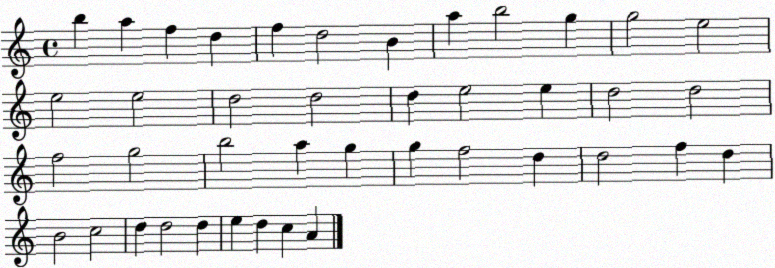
X:1
T:
M:C
L:1/8
K:C
b2 a2 f2 d2 | f2 d4 B2 | a2 b4 g2 | g4 e4 |
e4 e4 | d4 d4 | d2 e4 e2 | d4 d4 |
f4 g4 | b4 a2 g2 | g2 f4 d2 | d4 f2 d2 |
B4 c4 | d2 d4 d2 | e2 d2 c2 A2 |]